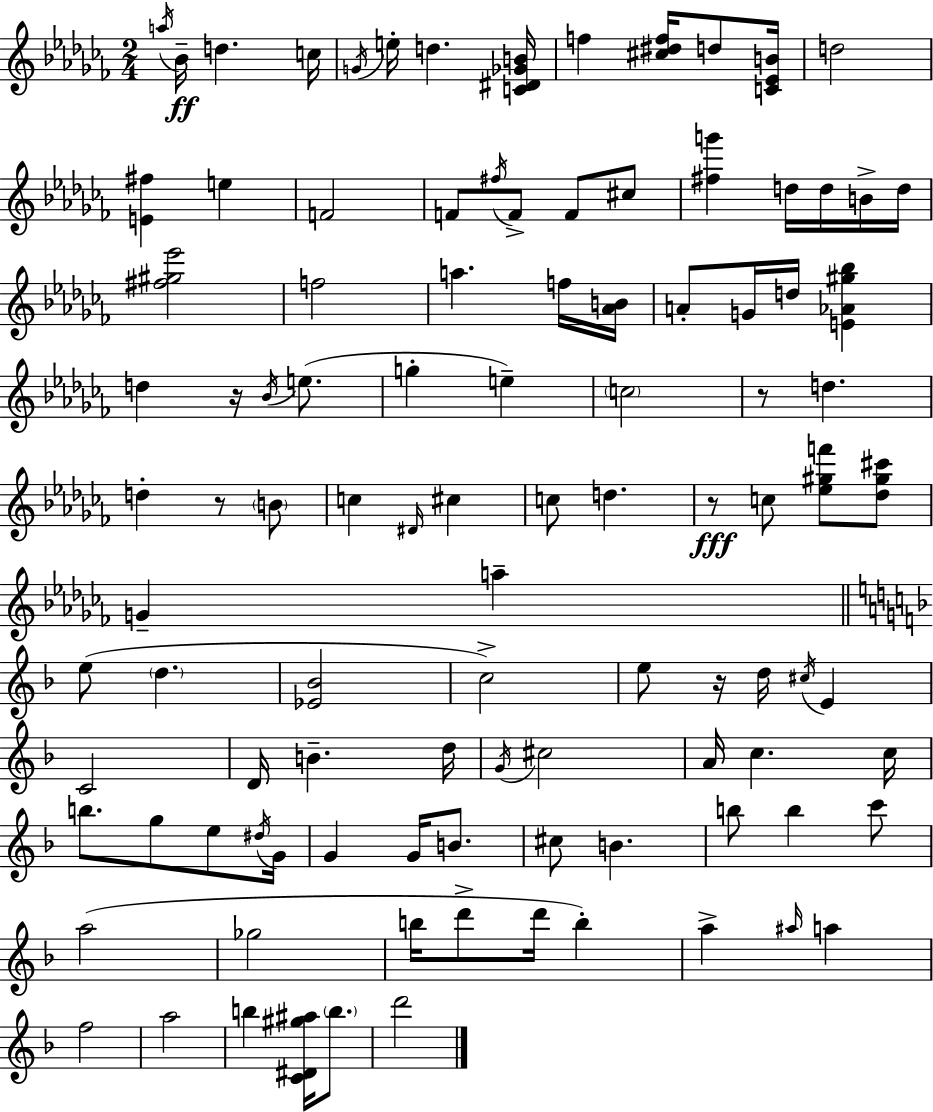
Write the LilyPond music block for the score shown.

{
  \clef treble
  \numericTimeSignature
  \time 2/4
  \key aes \minor
  \acciaccatura { a''16 }\ff bes'16-- d''4. c''16 | \acciaccatura { g'16 } e''16-. d''4. <c' dis' ges' b'>16 | f''4 <cis'' dis'' f''>16 d''8 <c' ees' b'>16 | d''2 | \break <e' fis''>4 e''4 | f'2 | f'8 \acciaccatura { fis''16 } f'8-> f'8 cis''8 | <fis'' g'''>4 d''16 d''16 b'16-> d''16 | \break <fis'' gis'' ees'''>2 | f''2 | a''4. f''16 <aes' b'>16 | a'8-. g'16 d''16 <e' aes' gis'' bes''>4 | \break d''4 r16 \acciaccatura { bes'16 } e''8.( | g''4-. e''4--) | \parenthesize c''2 | r8 d''4. | \break d''4-. r8 \parenthesize b'8 | c''4 \grace { dis'16 } cis''4 | c''8 d''4. | r8\fff c''8 <ees'' gis'' f'''>8 <des'' gis'' cis'''>8 | \break g'4-- a''4-- | \bar "||" \break \key d \minor e''8( \parenthesize d''4. | <ees' bes'>2 | c''2->) | e''8 r16 d''16 \acciaccatura { cis''16 } e'4 | \break c'2 | d'16 b'4.-- d''16 | \acciaccatura { g'16 } cis''2 | a'16 c''4. c''16 | \break b''8. g''8 e''8 \acciaccatura { dis''16 } g'16 | g'4 g'16 b'8. | cis''8 b'4. | b''8 b''4 c'''8 | \break a''2( | ges''2 | b''16 d'''8-> d'''16 b''4-.) | a''4-> \grace { ais''16 } a''4 | \break f''2 | a''2 | b''4 <c' dis' gis'' ais''>16 \parenthesize b''8. | d'''2 | \break \bar "|."
}